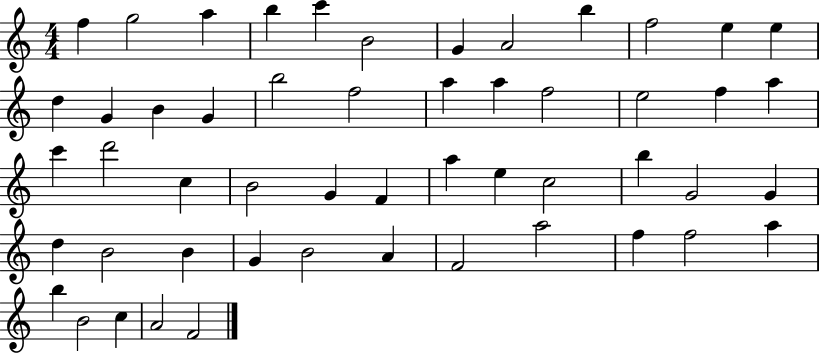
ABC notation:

X:1
T:
M:4/4
L:1/8
K:C
f2 g4 a2 | b2 c'2 B4 | G2 A4 b2 | f4 e2 e2 |
d2 G2 B2 G2 | b4 f4 | a2 a2 f4 | e4 f2 a2 |
c'2 d'4 c2 | B4 G2 F2 | a2 e2 c4 | b2 G4 G2 |
d2 B4 B2 | G2 B4 A2 | F4 a4 | f2 f4 a2 |
b2 B4 c2 | A4 F4 |]